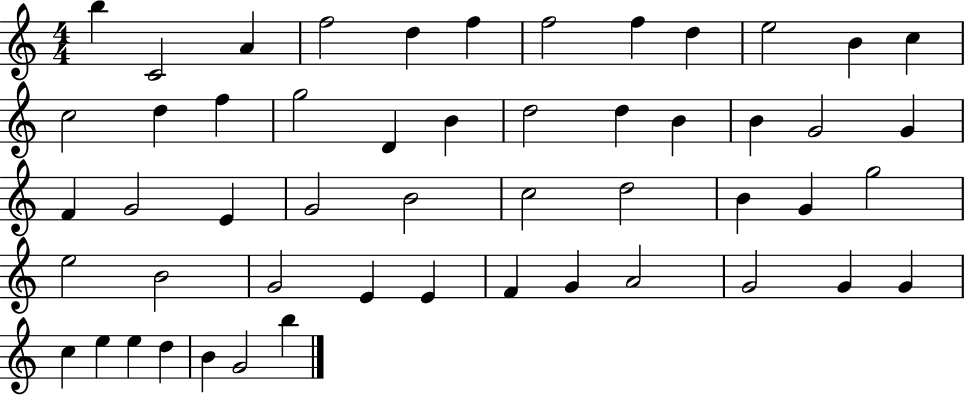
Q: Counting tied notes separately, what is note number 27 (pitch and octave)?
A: E4